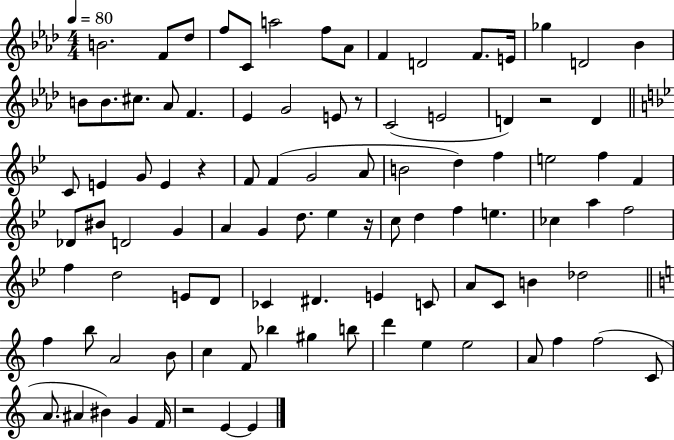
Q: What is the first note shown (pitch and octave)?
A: B4